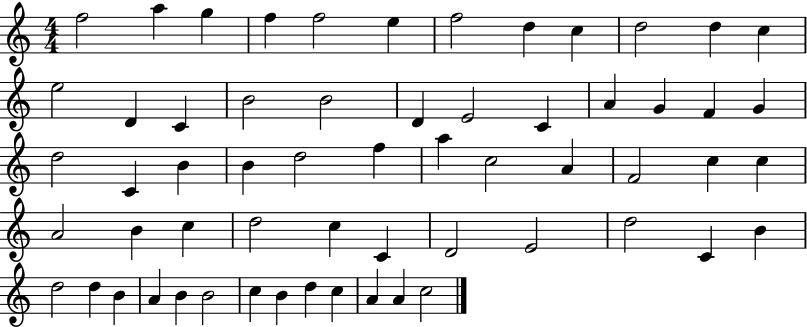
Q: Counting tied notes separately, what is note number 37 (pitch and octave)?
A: A4